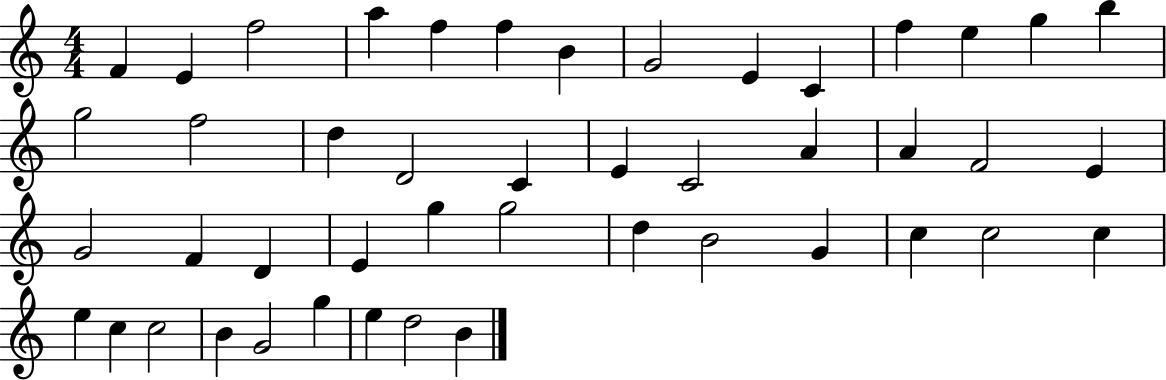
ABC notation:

X:1
T:
M:4/4
L:1/8
K:C
F2 E2 f4 | a2 f2 f2 B2 | G4 E2 C2 | f2 e2 g2 b2 |
g4 f4 | d2 D4 C2 | E2 C4 A2 | A2 F4 E2 |
G4 F2 D2 | E2 g2 g4 | d2 B4 G2 | c2 c4 c2 |
e2 c2 c4 | B2 G4 g2 | e2 d4 B2 |]